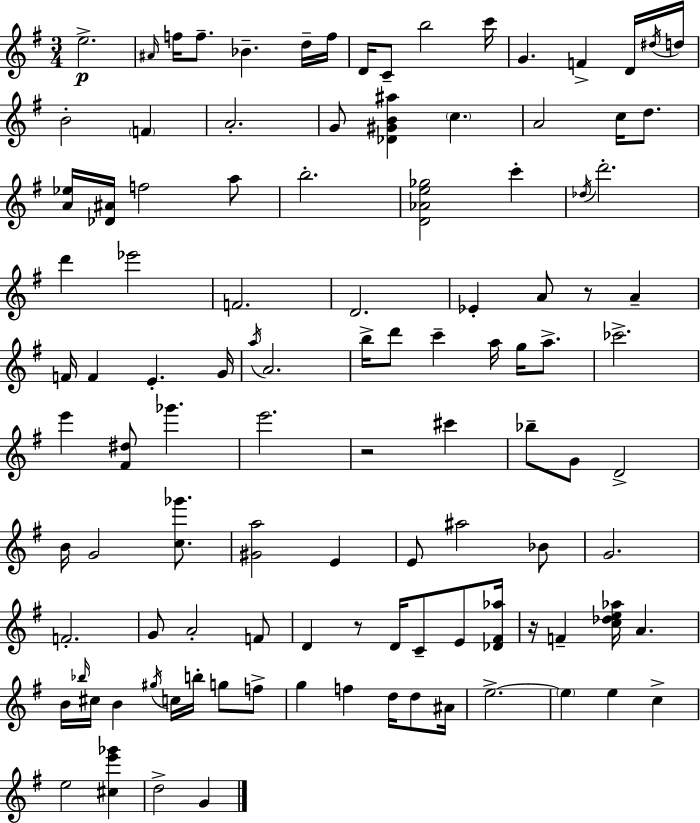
{
  \clef treble
  \numericTimeSignature
  \time 3/4
  \key e \minor
  e''2.->\p | \grace { ais'16 } f''16 f''8.-- bes'4.-- d''16-- f''16 | d'16 c'8-- b''2 c'''16 | g'4. f'4-> d'16 \acciaccatura { dis''16 } d''16 | \break b'2-. \parenthesize f'4 | a'2.-. | g'8 <des' gis' b' ais''>4 \parenthesize c''4. | a'2 c''16 d''8. | \break <a' ees''>16 <des' ais'>16 f''2 a''8 | b''2.-. | <d' aes' e'' ges''>2 c'''4-. | \acciaccatura { des''16 } d'''2.-. | \break d'''4 ees'''2 | f'2. | d'2. | ees'4-. a'8 r8 a'4-- | \break f'16 f'4 e'4.-. g'16 | \acciaccatura { a''16 } a'2. | b''16-> d'''8 c'''4-- a''16 g''16 a''8.-> | ces'''2.-> | \break e'''4 <fis' dis''>8 ges'''4. | e'''2. | r2 cis'''4 | bes''8-- g'8 d'2-> | \break b'16 g'2 <c'' ges'''>8. | <gis' a''>2 e'4 | e'8 ais''2 bes'8 | g'2. | \break f'2.-. | g'8 a'2-. f'8 | d'4 r8 d'16 c'8-- e'8 <des' fis' aes''>16 | r16 f'4-- <c'' des'' e'' aes''>16 a'4. | \break b'16 \grace { bes''16 } cis''16 b'4 \acciaccatura { gis''16 } c''16 b''16-. g''8 f''8-> | g''4 f''4 d''16 d''8 ais'16 | e''2.->~ | \parenthesize e''4 e''4 c''4-> | \break e''2 <cis'' e''' ges'''>4 | d''2-> g'4 | \bar "|."
}